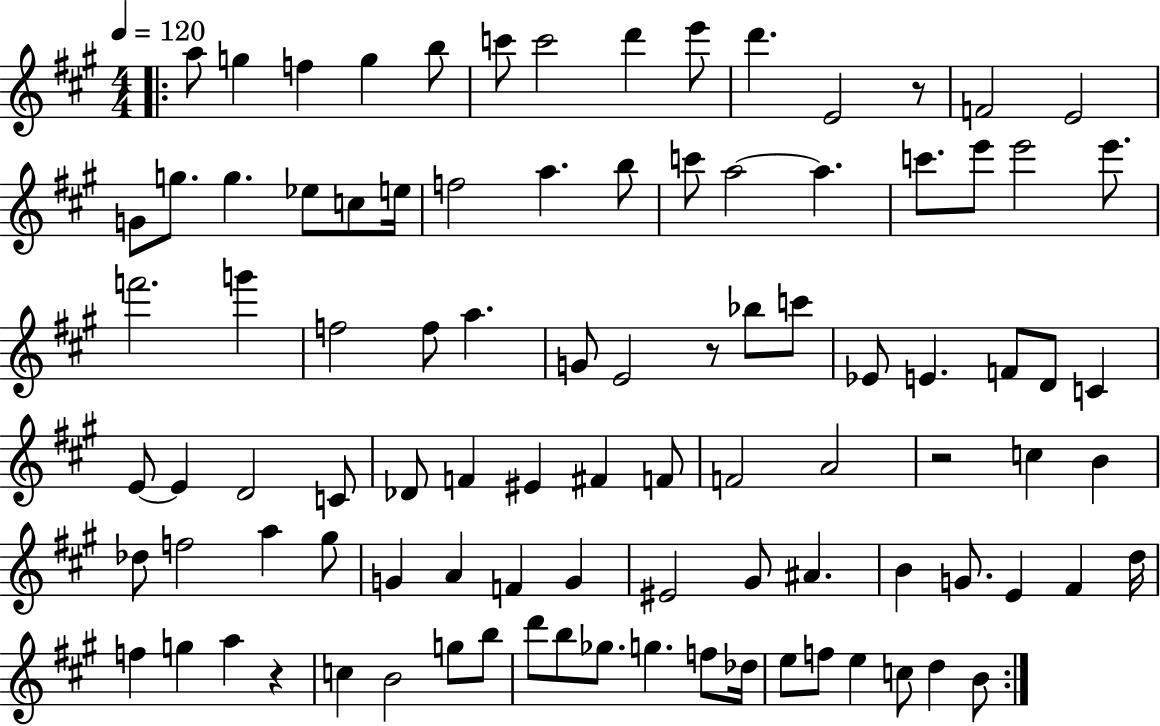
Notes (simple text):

A5/e G5/q F5/q G5/q B5/e C6/e C6/h D6/q E6/e D6/q. E4/h R/e F4/h E4/h G4/e G5/e. G5/q. Eb5/e C5/e E5/s F5/h A5/q. B5/e C6/e A5/h A5/q. C6/e. E6/e E6/h E6/e. F6/h. G6/q F5/h F5/e A5/q. G4/e E4/h R/e Bb5/e C6/e Eb4/e E4/q. F4/e D4/e C4/q E4/e E4/q D4/h C4/e Db4/e F4/q E#4/q F#4/q F4/e F4/h A4/h R/h C5/q B4/q Db5/e F5/h A5/q G#5/e G4/q A4/q F4/q G4/q E#4/h G#4/e A#4/q. B4/q G4/e. E4/q F#4/q D5/s F5/q G5/q A5/q R/q C5/q B4/h G5/e B5/e D6/e B5/e Gb5/e. G5/q. F5/e Db5/s E5/e F5/e E5/q C5/e D5/q B4/e